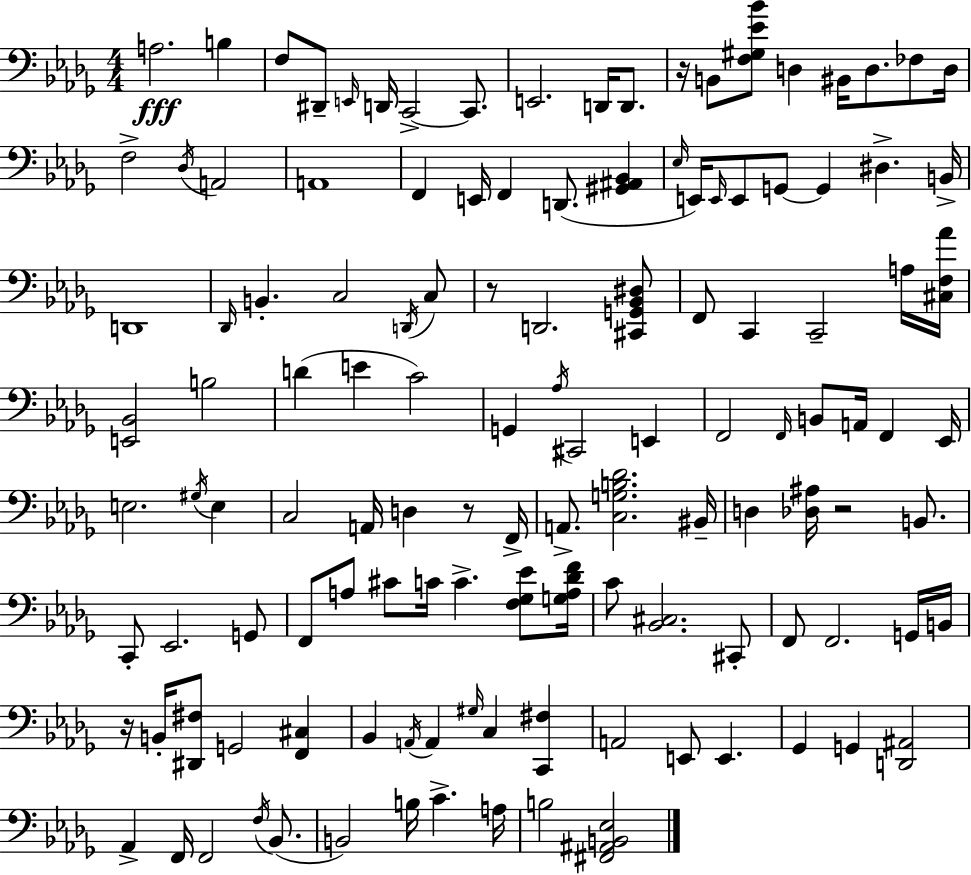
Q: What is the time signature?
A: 4/4